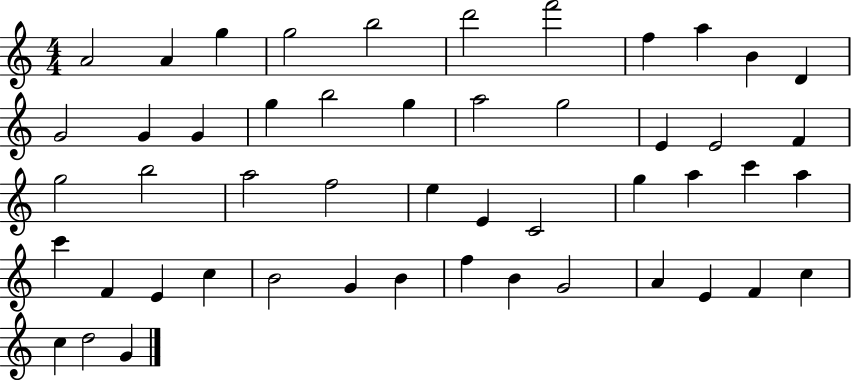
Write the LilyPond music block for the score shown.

{
  \clef treble
  \numericTimeSignature
  \time 4/4
  \key c \major
  a'2 a'4 g''4 | g''2 b''2 | d'''2 f'''2 | f''4 a''4 b'4 d'4 | \break g'2 g'4 g'4 | g''4 b''2 g''4 | a''2 g''2 | e'4 e'2 f'4 | \break g''2 b''2 | a''2 f''2 | e''4 e'4 c'2 | g''4 a''4 c'''4 a''4 | \break c'''4 f'4 e'4 c''4 | b'2 g'4 b'4 | f''4 b'4 g'2 | a'4 e'4 f'4 c''4 | \break c''4 d''2 g'4 | \bar "|."
}